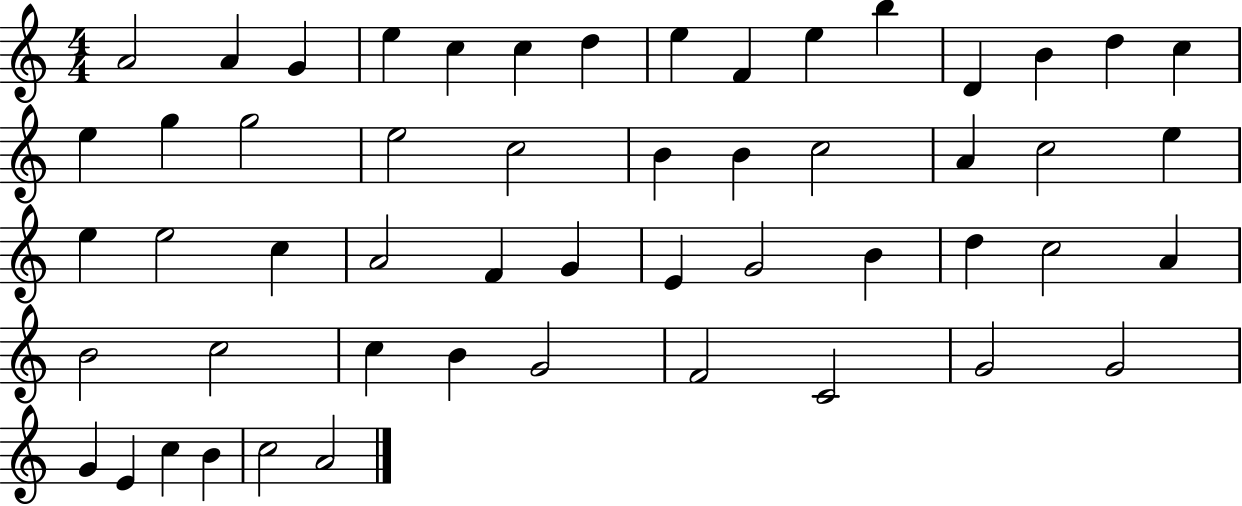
{
  \clef treble
  \numericTimeSignature
  \time 4/4
  \key c \major
  a'2 a'4 g'4 | e''4 c''4 c''4 d''4 | e''4 f'4 e''4 b''4 | d'4 b'4 d''4 c''4 | \break e''4 g''4 g''2 | e''2 c''2 | b'4 b'4 c''2 | a'4 c''2 e''4 | \break e''4 e''2 c''4 | a'2 f'4 g'4 | e'4 g'2 b'4 | d''4 c''2 a'4 | \break b'2 c''2 | c''4 b'4 g'2 | f'2 c'2 | g'2 g'2 | \break g'4 e'4 c''4 b'4 | c''2 a'2 | \bar "|."
}